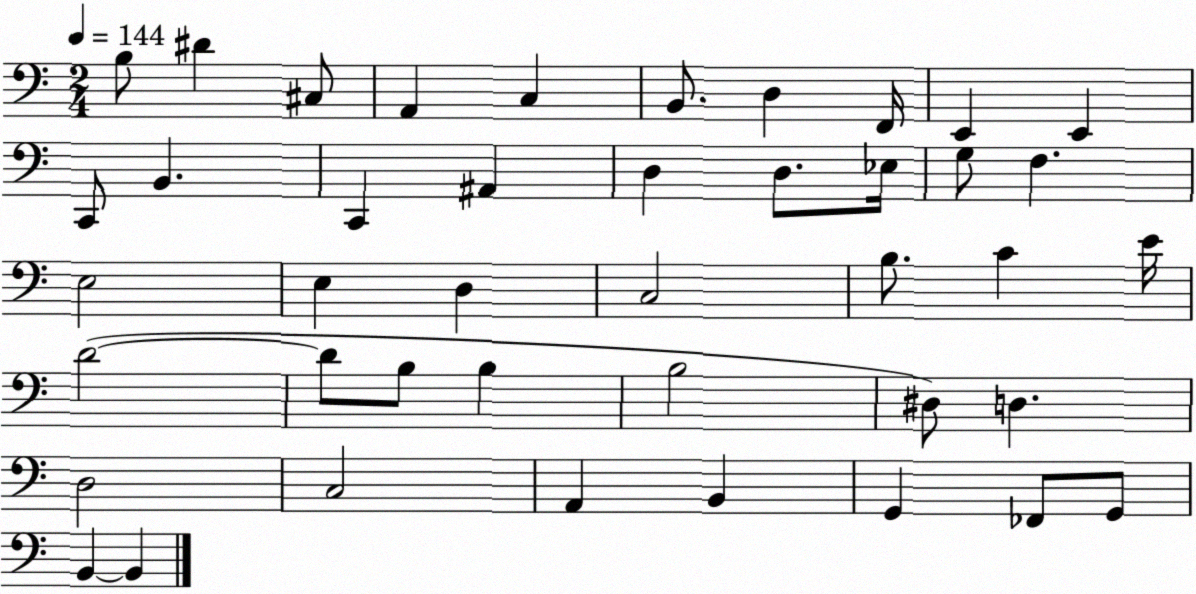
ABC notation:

X:1
T:
M:2/4
L:1/8
Q:1/4=144
K:C clef=bass
B, ^D2 ^C, | A,,2 C,2 | B,,3/2 D,2 F,,/2 | E,,2 E,,2 |
C,, B,,3 | C,,2 ^A,,2 | D,2 D,3/2 _E,/2 | G, F,3 |
E,4 | E,2 D,2 | C,4 | B,3/2 C2 E/2 |
(D4- | D B, B,2 | B,4 | ^D,) =D,3 |
D,4 | C,4 | A,,2 B,,2 | G,,2 _F,, G,, |
B,,2- B,,2 |]